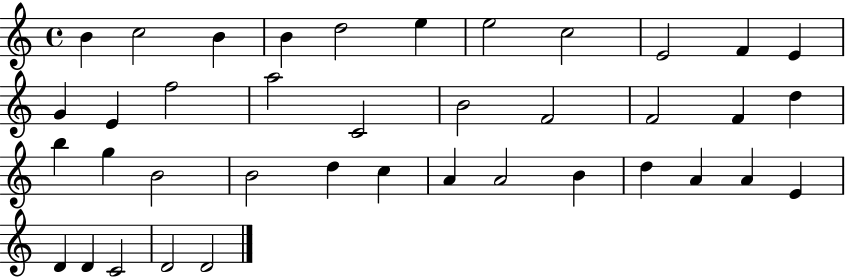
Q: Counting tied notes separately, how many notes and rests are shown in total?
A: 39